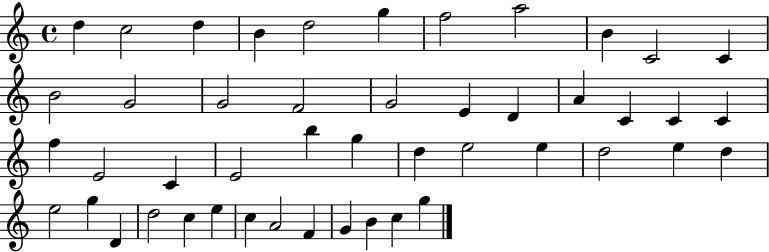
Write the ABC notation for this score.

X:1
T:
M:C
L:1/8
K:C
d2 c4 d2 | B2 d4 g2 | f4 a4 | B2 C4 C2 |
B4 G4 | G4 F4 | G4 E2 D2 | A2 C2 C2 C2 |
f2 E4 C2 | E4 b2 g2 | d2 e4 e2 | d4 e2 d2 |
e4 g2 D2 | d4 c2 e2 | c2 A4 F2 | G2 B2 c2 g2 |]